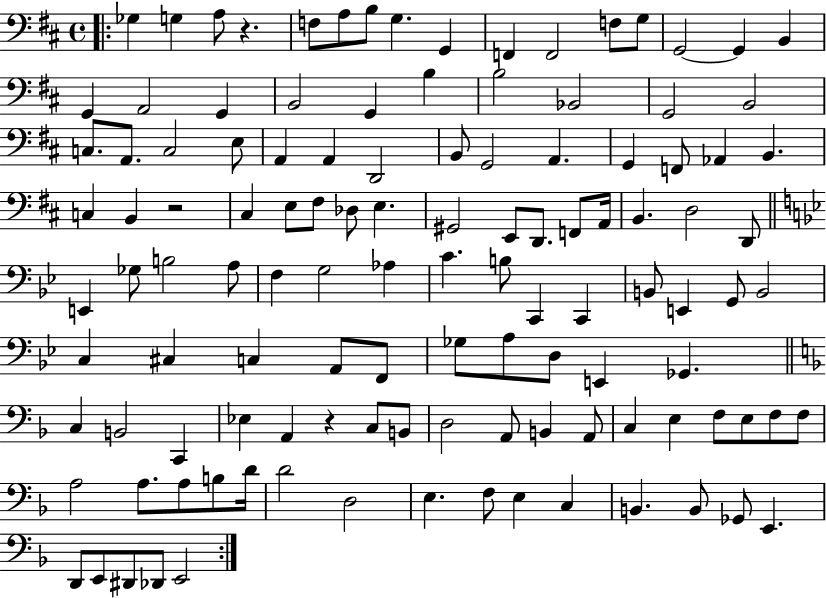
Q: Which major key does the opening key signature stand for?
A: D major